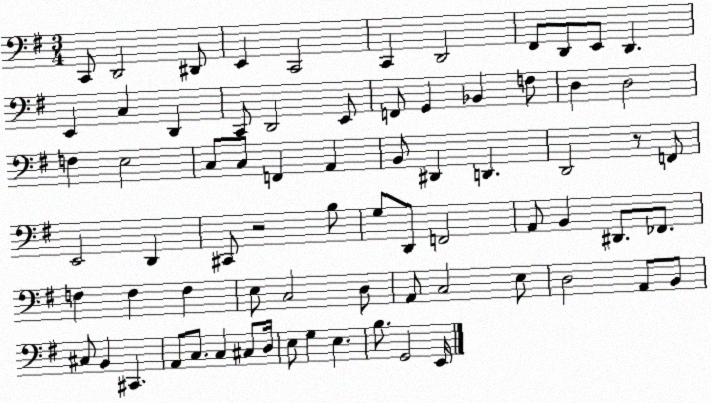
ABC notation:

X:1
T:
M:3/4
L:1/8
K:G clef=bass
C,, D,,4 ^D,, | E,,2 C,,4 | C,,2 D,,4 | F,, D,, E,, D,,3 |
E,,2 C,2 D,,2 | C,, D,,4 E,, | =F,, G,,2 _B,,2 =F, | D,2 D,4 |
=F,2 E,4 | C, C, =F,,2 A,,2 | B,, ^D,,2 =D,,3 | D,,4 z =F,, |
E,,4 D,,2 | ^C,, z4 B, | G, D,, =F,,4 | A,, B,,2 ^D,,3/2 _F,,3/2 |
=F,2 =F,2 =F,2 | E, C,4 D, | A,, C,4 E, | D,4 A,, B,, |
^C, B,,2 ^C,,3 | A,, C,3/2 C,2 ^C, D,/2 | E, G,2 E,3 | B,3/2 G,,4 E,,/2 |]